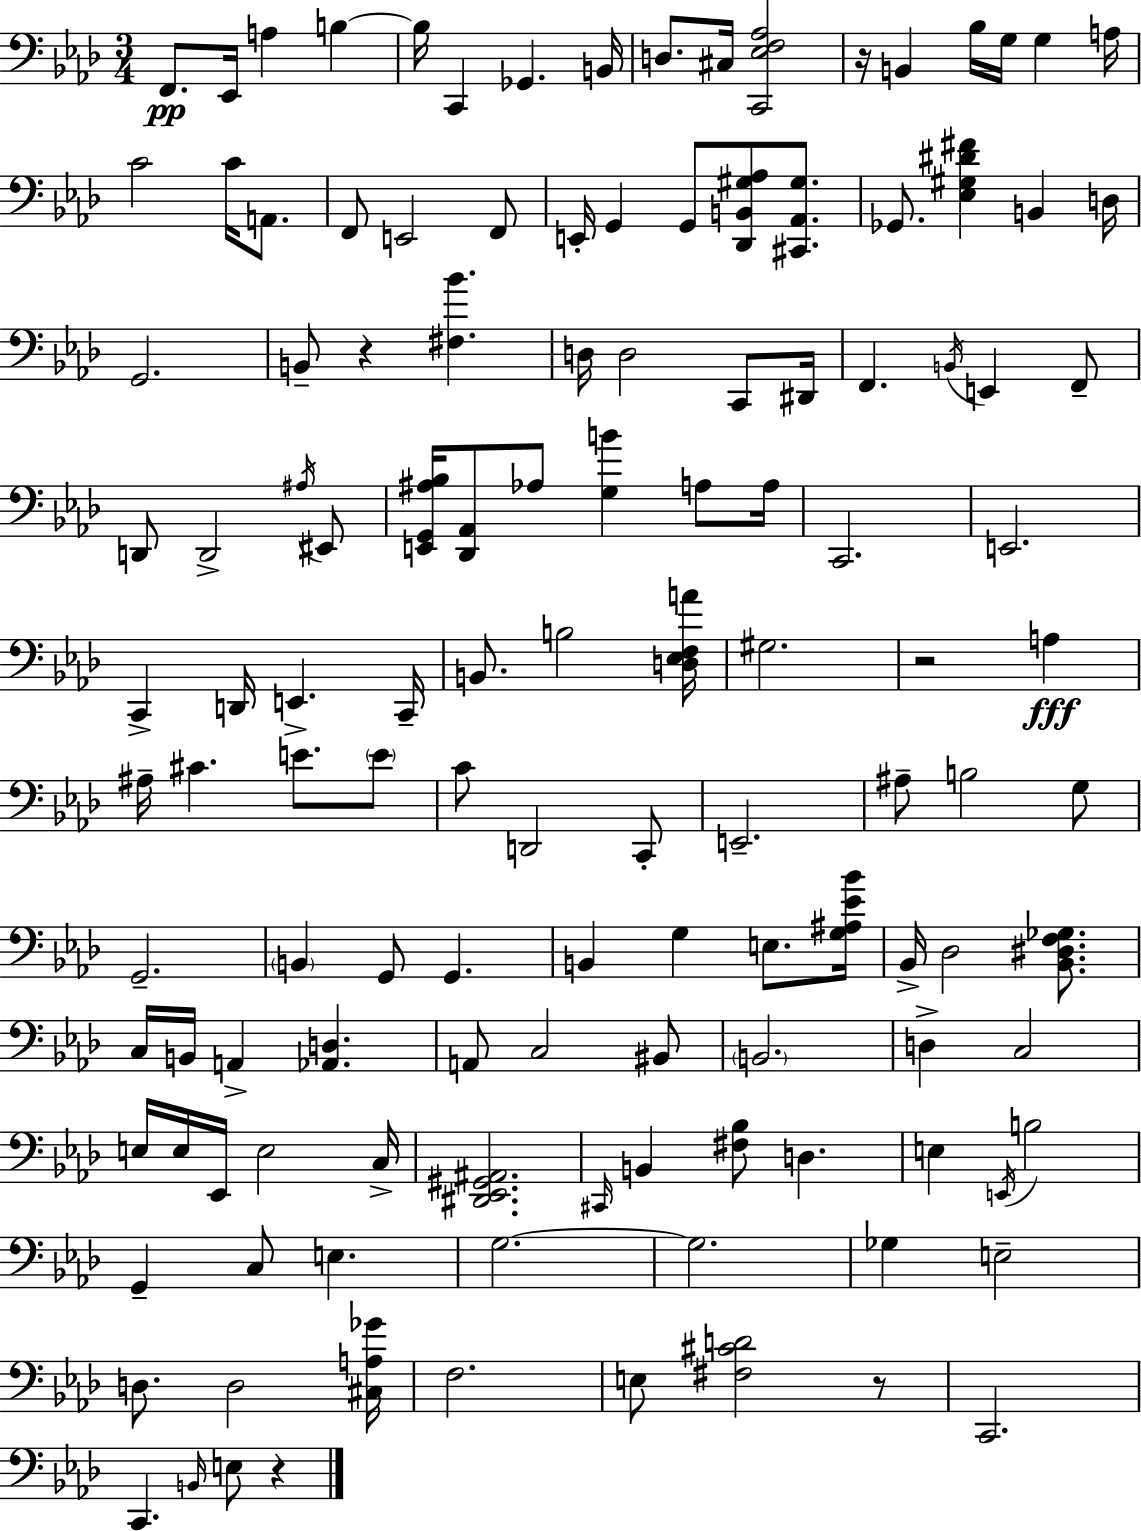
{
  \clef bass
  \numericTimeSignature
  \time 3/4
  \key aes \major
  f,8.\pp ees,16 a4 b4~ | b16 c,4 ges,4. b,16 | d8. cis16 <c, ees f aes>2 | r16 b,4 bes16 g16 g4 a16 | \break c'2 c'16 a,8. | f,8 e,2 f,8 | e,16-. g,4 g,8 <des, b, gis aes>8 <cis, aes, gis>8. | ges,8. <ees gis dis' fis'>4 b,4 d16 | \break g,2. | b,8-- r4 <fis bes'>4. | d16 d2 c,8 dis,16 | f,4. \acciaccatura { b,16 } e,4 f,8-- | \break d,8 d,2-> \acciaccatura { ais16 } eis,8 | <e, g, ais bes>16 <des, aes,>8 aes8 <g b'>4 a8 a16 | c,2. | e,2. | \break c,4-> d,16 e,4.-> c,16-- | b,8. b2 <d ees f a'>16 | gis2. | r2 a4\fff | \break ais16-- cis'4. e'8. \parenthesize e'8 | c'8 d,2 c,8-. | e,2.-- | ais8-- b2 g8 | \break g,2.-- | \parenthesize b,4 g,8 g,4. | b,4 g4 e8. <g ais ees' bes'>16 | bes,16-> des2 <bes, dis f ges>8. | \break c16 b,16 a,4-> <aes, d>4. | a,8 c2 bis,8 | \parenthesize b,2. | d4-> c2 | \break e16 e16 ees,16 e2 c16-> | <dis, ees, gis, ais,>2. | \grace { cis,16 } b,4 <fis bes>8 d4. | e4 \acciaccatura { e,16 } b2 | \break g,4-- c8 e4. | g2.~ | g2. | ges4 e2-- | \break d8. d2 <cis a ges'>16 | f2. | e8 <fis cis' d'>2 r8 | c,2. | \break c,4. \grace { b,16 } e8 r4 | \bar "|."
}